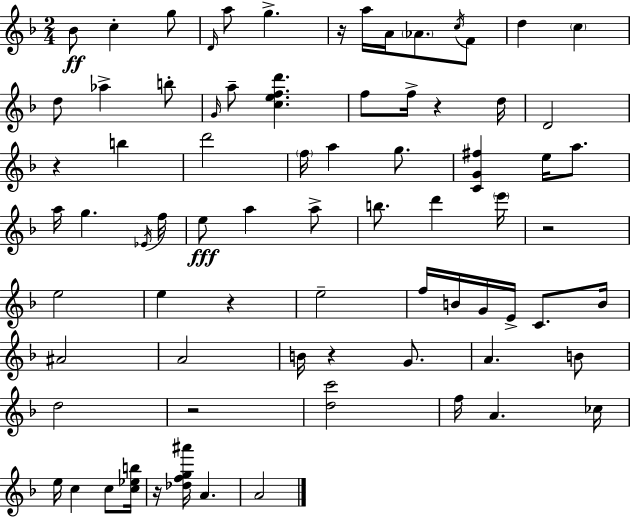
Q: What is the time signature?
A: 2/4